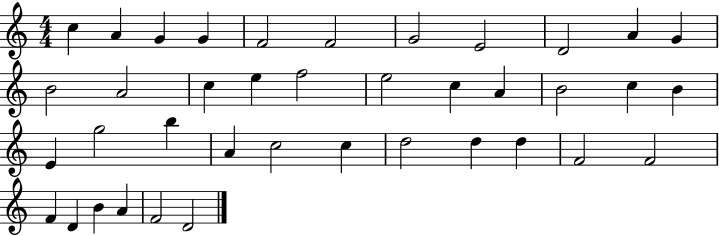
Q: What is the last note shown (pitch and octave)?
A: D4